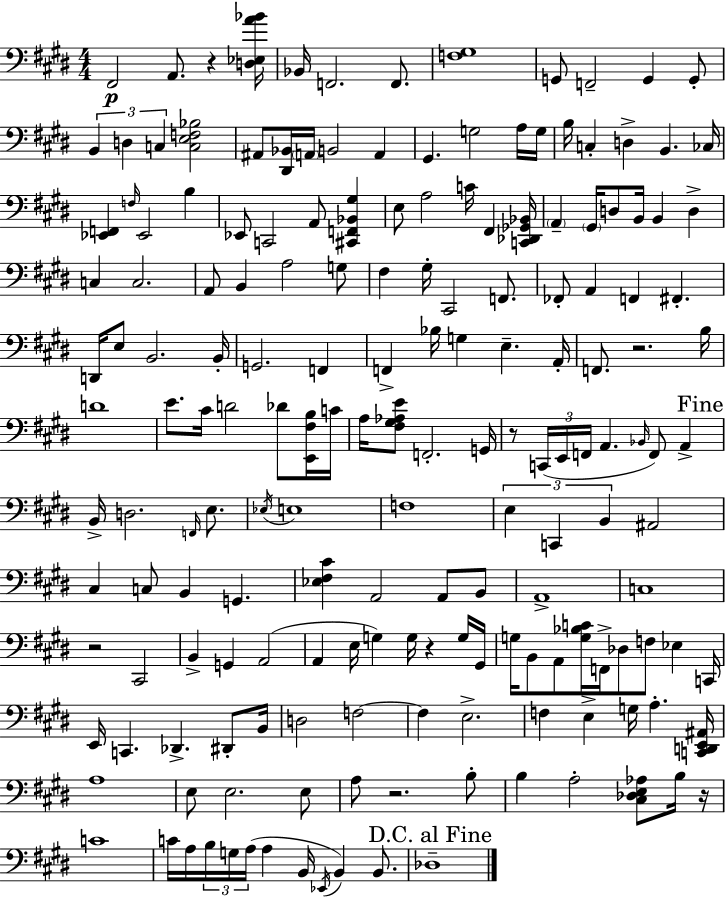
F#2/h A2/e. R/q [D3,Eb3,A4,Bb4]/s Bb2/s F2/h. F2/e. [F3,G#3]/w G2/e F2/h G2/q G2/e 3(B2/q D3/q C3/q) [C3,E3,F3,Bb3]/h A#2/e [D#2,Bb2]/s A2/s B2/h A2/q G#2/q. G3/h A3/s G3/s B3/s C3/q D3/q B2/q. Cb3/s [Eb2,F2]/q {F3/s} Eb2/h B3/q Eb2/e C2/h A2/e [C#2,F2,Bb2,G#3]/q E3/e A3/h C4/s F#2/q [C2,Db2,Gb2,Bb2]/s A2/q G#2/s D3/e B2/s B2/q D3/q C3/q C3/h. A2/e B2/q A3/h G3/e F#3/q G#3/s C#2/h F2/e. Fb2/e A2/q F2/q F#2/q. D2/s E3/e B2/h. B2/s G2/h. F2/q F2/q Bb3/s G3/q E3/q. A2/s F2/e. R/h. B3/s D4/w E4/e. C#4/s D4/h Db4/e [E2,F#3,B3]/s C4/s A3/s [F#3,G#3,Ab3,E4]/e F2/h. G2/s R/e 3(C2/s E2/s F2/s) A2/q. {Bb2/s} F2/e A2/q B2/s D3/h. {F2/s} E3/e. {Eb3/s} E3/w F3/w 3(E3/q C2/q B2/q) A#2/h C#3/q C3/e B2/q G2/q. [Eb3,F#3,C#4]/q A2/h A2/e B2/e A2/w C3/w R/h C#2/h B2/q G2/q A2/h A2/q E3/s G3/q G3/s R/q G3/s G#2/s G3/s B2/e A2/e [G3,Bb3,C4]/s F2/s Db3/e F3/e Eb3/q C2/s E2/s C2/q. Db2/q. D#2/e B2/s D3/h F3/h F3/q E3/h. F3/q E3/q G3/s A3/q. [C2,D2,E2,A#2]/s A3/w E3/e E3/h. E3/e A3/e R/h. B3/e B3/q A3/h [C#3,Db3,E3,Ab3]/e B3/s R/s C4/w C4/s A3/s 3(B3/s G3/s A3/s) A3/q B2/s {Eb2/s} B2/q B2/e. Db3/w